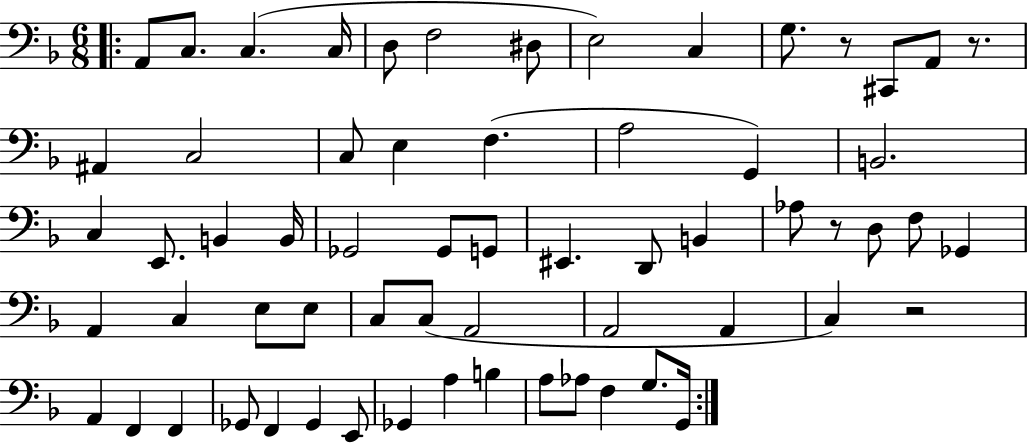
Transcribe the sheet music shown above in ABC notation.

X:1
T:
M:6/8
L:1/8
K:F clef=bass
|: A,, C,3/2 (C,3 C,/2 | D, F,4 ^D, | E,4) C,2 | G,3/2 z ^C,, A,, z3/2 |
^A,,2 C,4 | C, E,2 (F,3 | A,4 G,,2) | =B,,6 |
C,2 E,,3/2 =B,,2 =B,,/2 | _G,,4 _G,, =G,, | ^E,,3 D,, =B,,2 | _A, z D, F, _G,,2 |
A,,2 C,2 E, E, | C, (C, A,,4 | A,,4 A,,2 | C,2) z4 |
A,,2 F,,2 F,,2 | _G,, F,,2 _G,,2 E,, | _G,,2 A,2 =B,2 | A, _A, F,2 G,3/2 G,,/2 :|